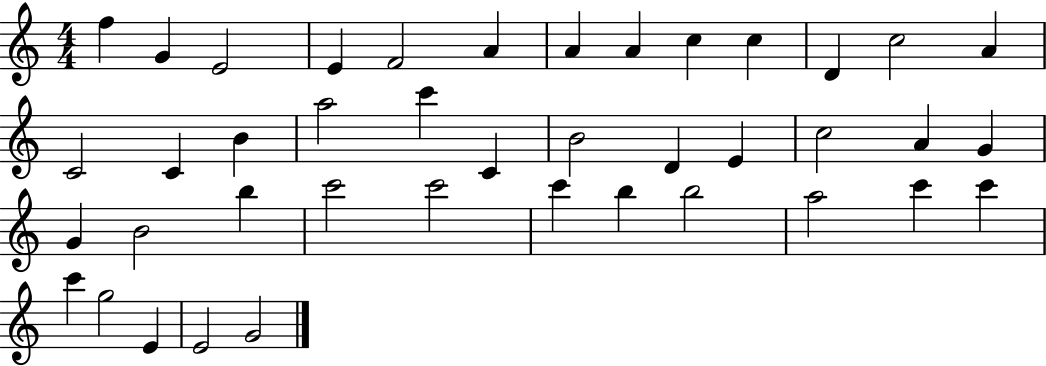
F5/q G4/q E4/h E4/q F4/h A4/q A4/q A4/q C5/q C5/q D4/q C5/h A4/q C4/h C4/q B4/q A5/h C6/q C4/q B4/h D4/q E4/q C5/h A4/q G4/q G4/q B4/h B5/q C6/h C6/h C6/q B5/q B5/h A5/h C6/q C6/q C6/q G5/h E4/q E4/h G4/h